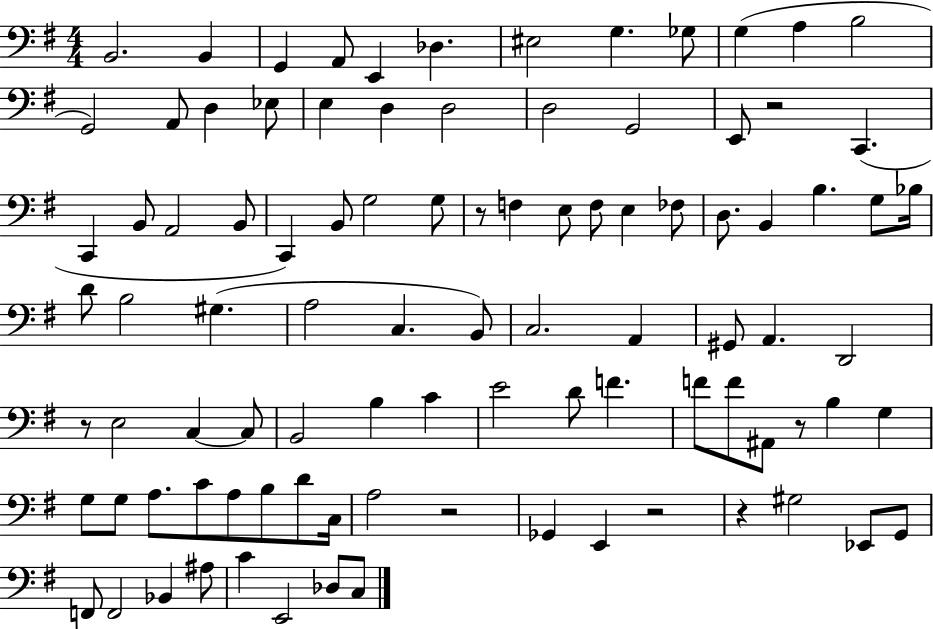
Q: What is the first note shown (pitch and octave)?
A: B2